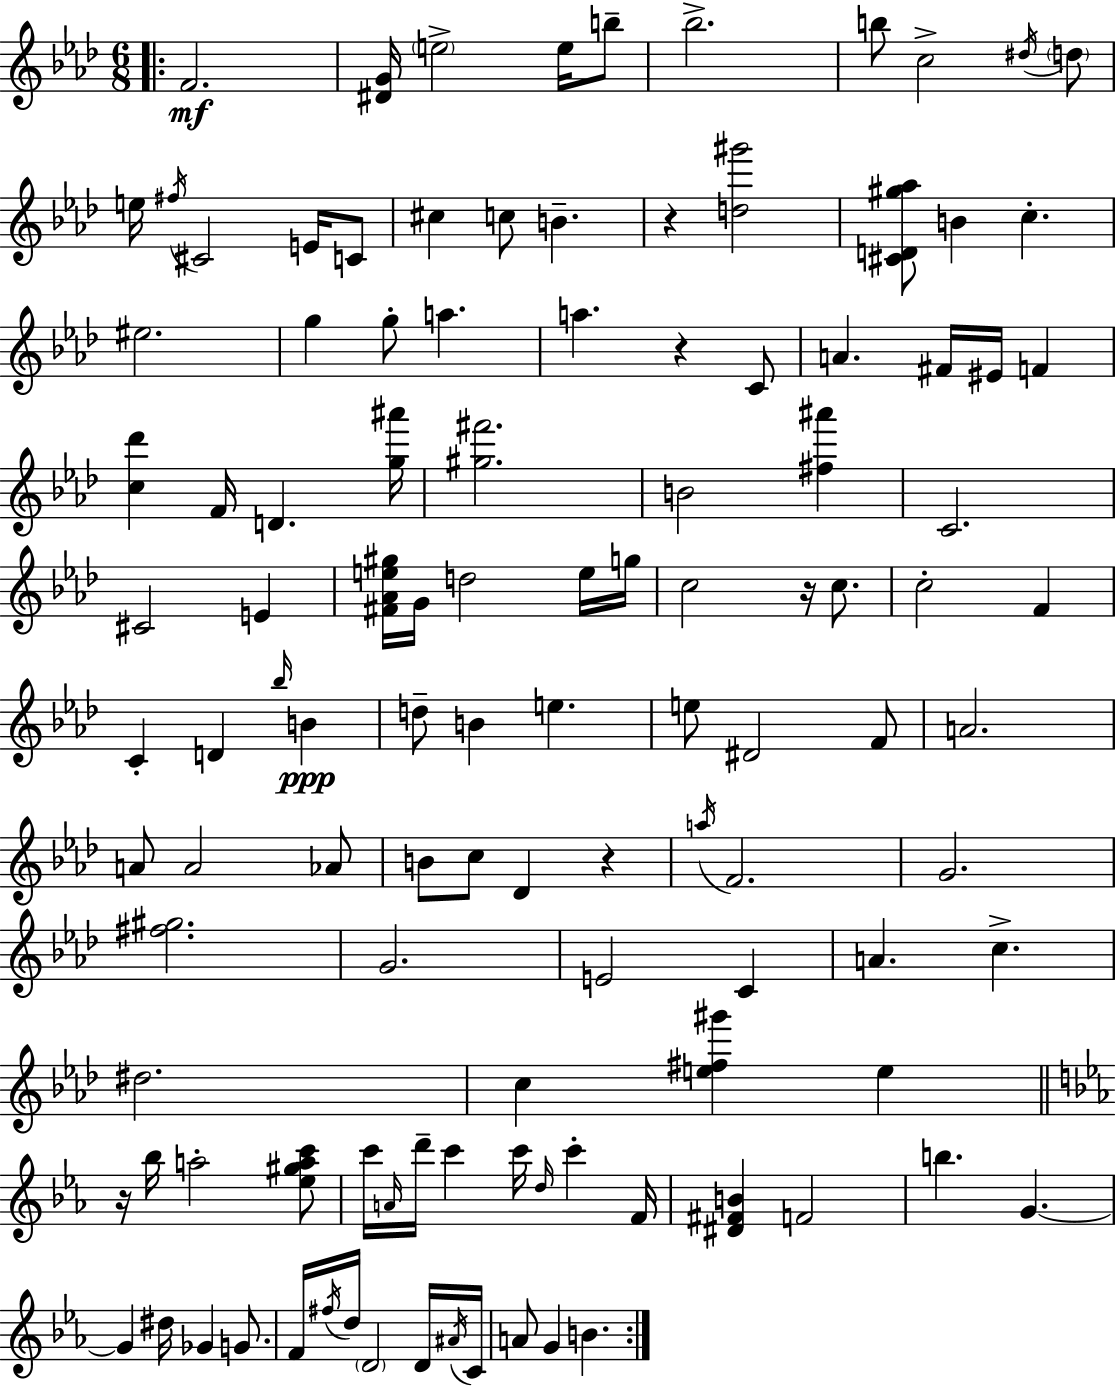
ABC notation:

X:1
T:
M:6/8
L:1/8
K:Ab
|: !mf!F6 | [^DG]/2 !accent!=e4 =e/2 !tenuto!=b | !accent!b6 | =b !accent!c4 {/^d/2} =d |
=e/2 {/^f/2} ^C4 =E/2 =C | ^c2 =c !tenuto!=B3 | z2 [=d^g']4 | [^C=D^ga] =B2 .=c3 |
^e6 | g2 .g =a3 | =a3 z2 C | =A3 ^F/2 ^E/2 =F2 |
[cd']2 F/2 =D3 [g^a']/2 | [^g^f']6 | =B4 [^f^a']2 | C6 |
^C4 =E2 | [^FA=e^g]/2 =G/2 =d4 =e/2 =g/2 | c4 z/2 c3/2 | .c4 F2 |
.C2 =D2 {b/2} !ppp!=B2 | !tenuto!=d =B2 =e3 | =e ^D4 F | =A6 |
=A =A4 _A | =B c D2 z2 | {/=a/2} F6 | G6 |
[^f^g]6 | G6 | =E4 C2 | =A3 !accent!c3 |
^d6 | c2 [=e^f^g']2 =e2 ||
K:Eb
z/2 b/2 .=a4 [e^g=ac'] | c'/2 {=A/2} !tenuto!d'/2 c'2 c'/2 {d/2} .c'2 F/2 | [^D^F=B]2 =F4 | =b3 G3- |
G2 ^d/2 _G2 =G3/2 | F/2 {/^f/2} d/2 D4 D/2 {/^A/2} C/2 | =A G2 =B3 :|